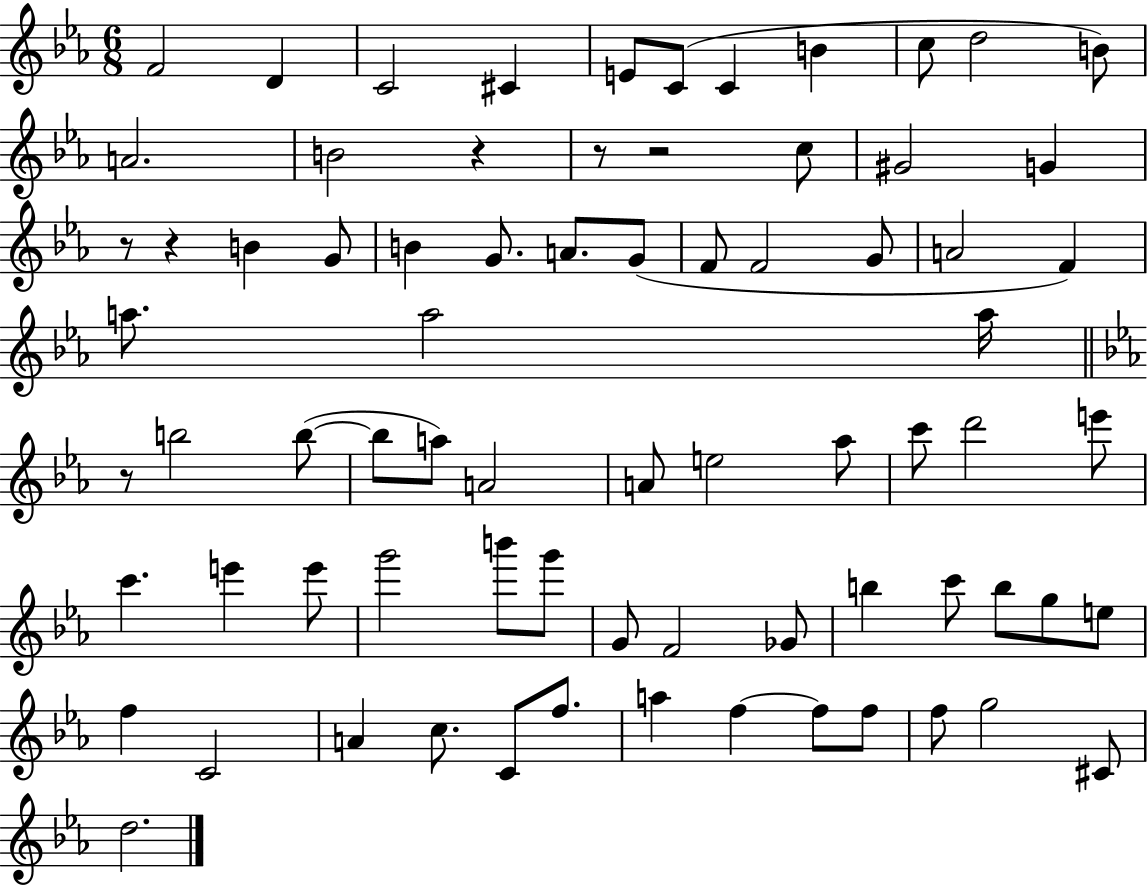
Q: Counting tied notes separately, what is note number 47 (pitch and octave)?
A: G6